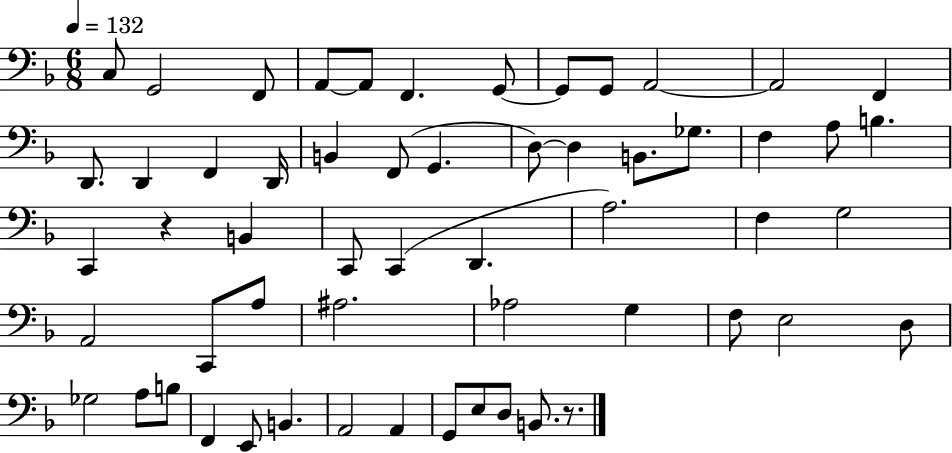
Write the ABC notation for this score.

X:1
T:
M:6/8
L:1/8
Q:1/4=132
K:F clef=bass
C, G,,4 F,, | A,,- A,, F,,3 G,,- | G,, G,, A,,4- | A,,4 F,,2 |
D,,3/2 D,,2 F,,2 D,,/2 | =B,,2 (F,, G,,3 | D,-) D,2 =B,,3/2 _G,3/2 | F,2 A, =B,3 |
C,,2 z2 =B,,2 | C,, (C,,2 D,,3 | A,6) | F,2 G,4 |
A,,4 C,, A, | ^A,6 | _A,4 G,2 | F, E,4 D, |
_G,4 A, =B, | F,,2 E,, =B,,3 | A,,4 A,,2 | G,, E, D, =B,,3/2 z3/2 |]